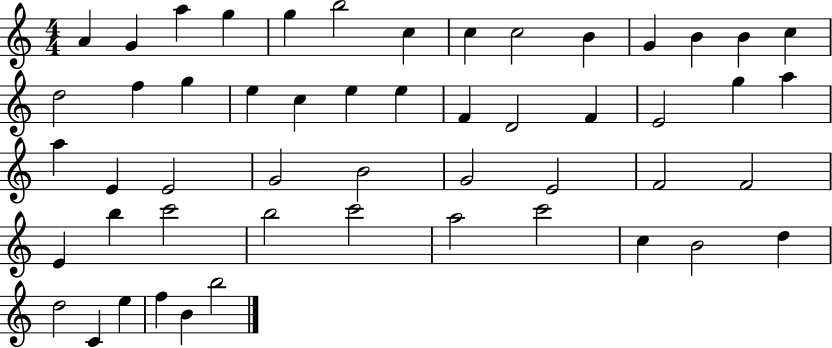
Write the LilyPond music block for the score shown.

{
  \clef treble
  \numericTimeSignature
  \time 4/4
  \key c \major
  a'4 g'4 a''4 g''4 | g''4 b''2 c''4 | c''4 c''2 b'4 | g'4 b'4 b'4 c''4 | \break d''2 f''4 g''4 | e''4 c''4 e''4 e''4 | f'4 d'2 f'4 | e'2 g''4 a''4 | \break a''4 e'4 e'2 | g'2 b'2 | g'2 e'2 | f'2 f'2 | \break e'4 b''4 c'''2 | b''2 c'''2 | a''2 c'''2 | c''4 b'2 d''4 | \break d''2 c'4 e''4 | f''4 b'4 b''2 | \bar "|."
}